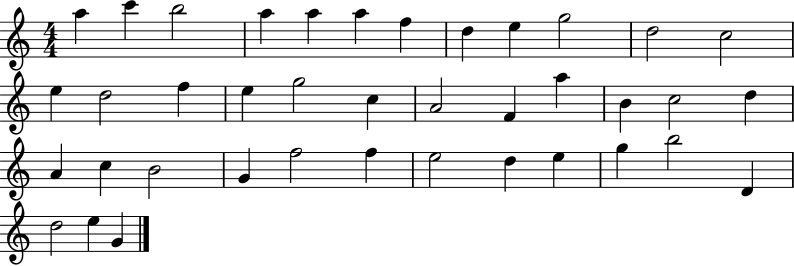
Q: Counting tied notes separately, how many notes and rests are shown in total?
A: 39